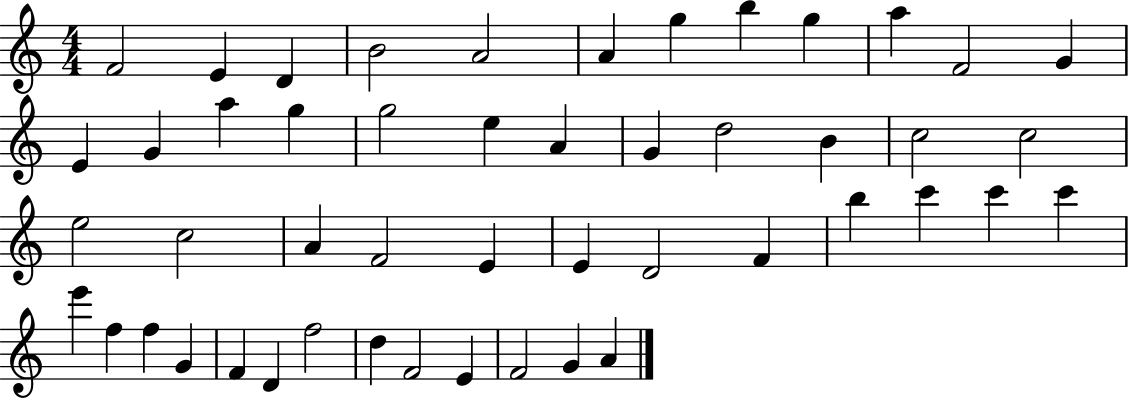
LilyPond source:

{
  \clef treble
  \numericTimeSignature
  \time 4/4
  \key c \major
  f'2 e'4 d'4 | b'2 a'2 | a'4 g''4 b''4 g''4 | a''4 f'2 g'4 | \break e'4 g'4 a''4 g''4 | g''2 e''4 a'4 | g'4 d''2 b'4 | c''2 c''2 | \break e''2 c''2 | a'4 f'2 e'4 | e'4 d'2 f'4 | b''4 c'''4 c'''4 c'''4 | \break e'''4 f''4 f''4 g'4 | f'4 d'4 f''2 | d''4 f'2 e'4 | f'2 g'4 a'4 | \break \bar "|."
}